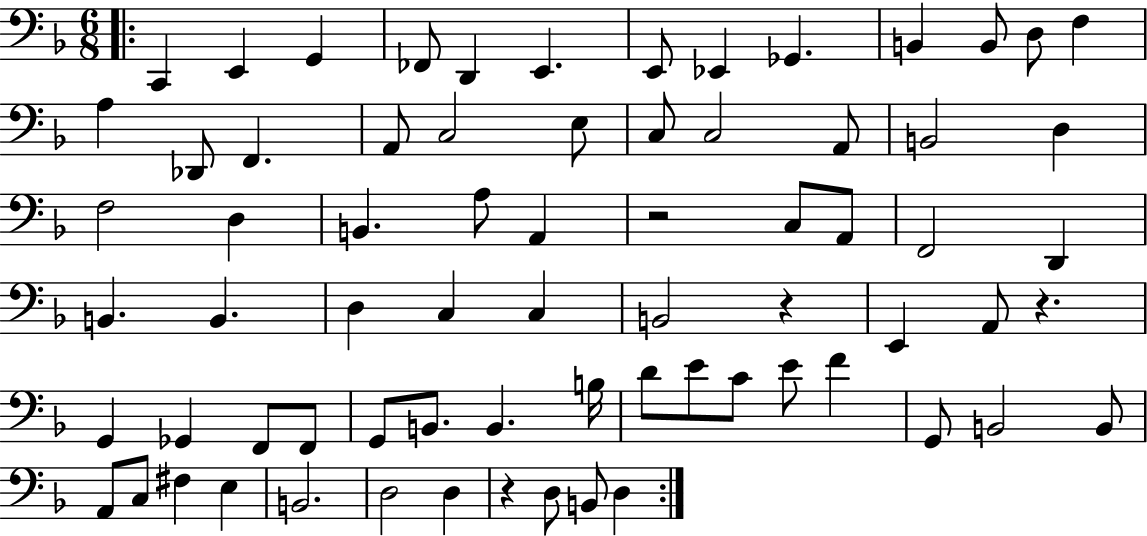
{
  \clef bass
  \numericTimeSignature
  \time 6/8
  \key f \major
  \repeat volta 2 { \bar ".|:" c,4 e,4 g,4 | fes,8 d,4 e,4. | e,8 ees,4 ges,4. | b,4 b,8 d8 f4 | \break a4 des,8 f,4. | a,8 c2 e8 | c8 c2 a,8 | b,2 d4 | \break f2 d4 | b,4. a8 a,4 | r2 c8 a,8 | f,2 d,4 | \break b,4. b,4. | d4 c4 c4 | b,2 r4 | e,4 a,8 r4. | \break g,4 ges,4 f,8 f,8 | g,8 b,8. b,4. b16 | d'8 e'8 c'8 e'8 f'4 | g,8 b,2 b,8 | \break a,8 c8 fis4 e4 | b,2. | d2 d4 | r4 d8 b,8 d4 | \break }
}